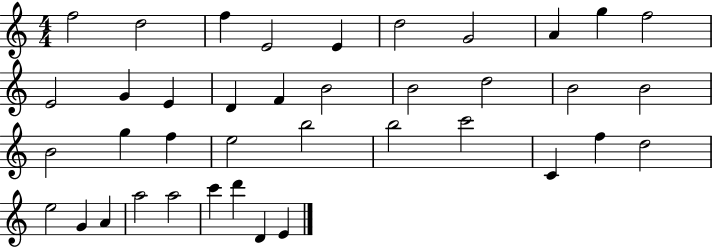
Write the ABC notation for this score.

X:1
T:
M:4/4
L:1/8
K:C
f4 d4 | f2 E4 E2 | d4 G4 | A2 g2 f4 |
E4 G2 E2 | D2 F2 B4 | B4 d4 | B4 B4 |
B4 g2 f2 | e4 b4 | b4 c'4 | C2 f2 d4 |
e4 G2 A2 | a4 a4 | c'2 d'2 D2 E2 |]